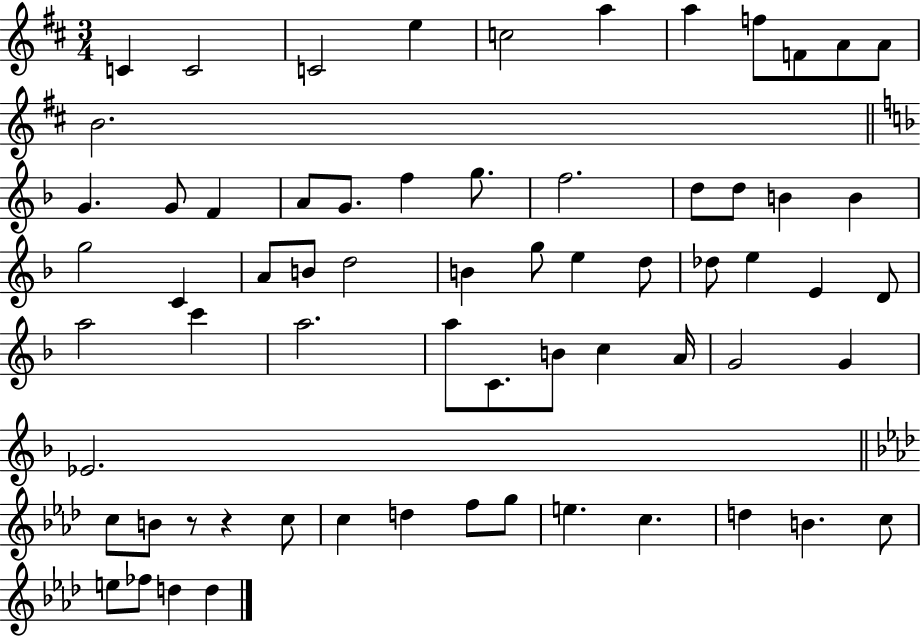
X:1
T:
M:3/4
L:1/8
K:D
=C2 =C4 | =C4 e2 | =c4 a2 | a2 =f =F A A |
B6 ||
K:Dm
G3 G F2 | A G3/2 f2 g3/2 | f6 | d d =B2 =B2 |
g4 C2 | A =B d4 | =B2 g e2 d | _d e2 E2 =D |
a4 c'2 | a6 | a C3/2 =B c2 A/2 | G4 G2 |
_E6 ||
K:Fm
c =B z z2 c | c2 =d2 f g | =e3 c3 | =d2 =B3 c |
=e _f =d2 =d2 |]